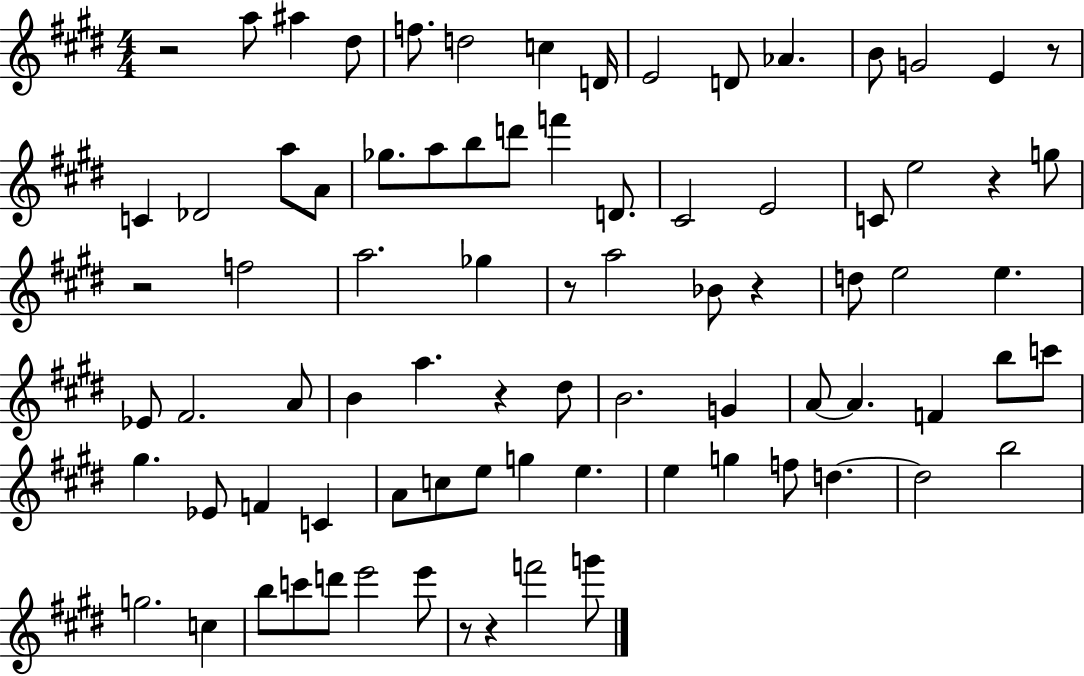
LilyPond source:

{
  \clef treble
  \numericTimeSignature
  \time 4/4
  \key e \major
  r2 a''8 ais''4 dis''8 | f''8. d''2 c''4 d'16 | e'2 d'8 aes'4. | b'8 g'2 e'4 r8 | \break c'4 des'2 a''8 a'8 | ges''8. a''8 b''8 d'''8 f'''4 d'8. | cis'2 e'2 | c'8 e''2 r4 g''8 | \break r2 f''2 | a''2. ges''4 | r8 a''2 bes'8 r4 | d''8 e''2 e''4. | \break ees'8 fis'2. a'8 | b'4 a''4. r4 dis''8 | b'2. g'4 | a'8~ a'4. f'4 b''8 c'''8 | \break gis''4. ees'8 f'4 c'4 | a'8 c''8 e''8 g''4 e''4. | e''4 g''4 f''8 d''4.~ | d''2 b''2 | \break g''2. c''4 | b''8 c'''8 d'''8 e'''2 e'''8 | r8 r4 f'''2 g'''8 | \bar "|."
}